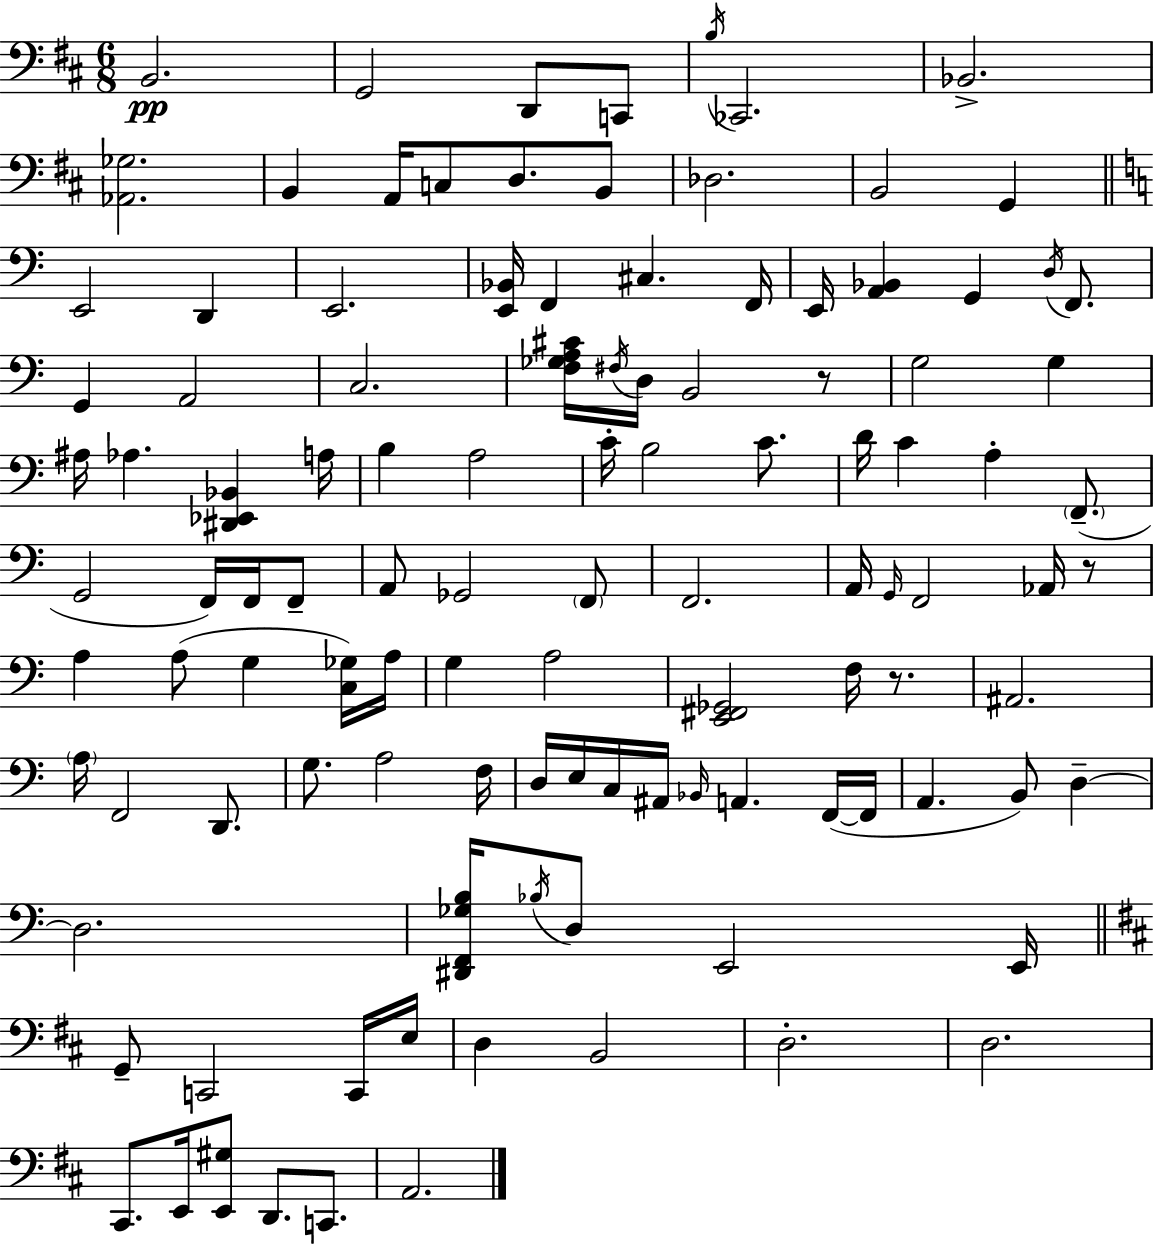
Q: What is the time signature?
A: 6/8